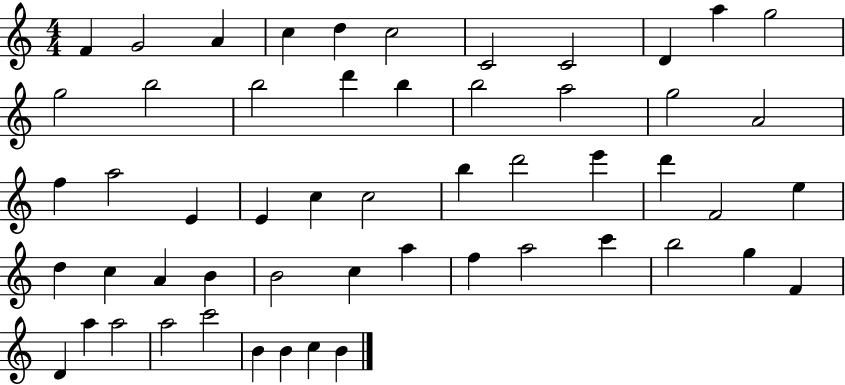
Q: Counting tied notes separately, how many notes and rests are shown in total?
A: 54